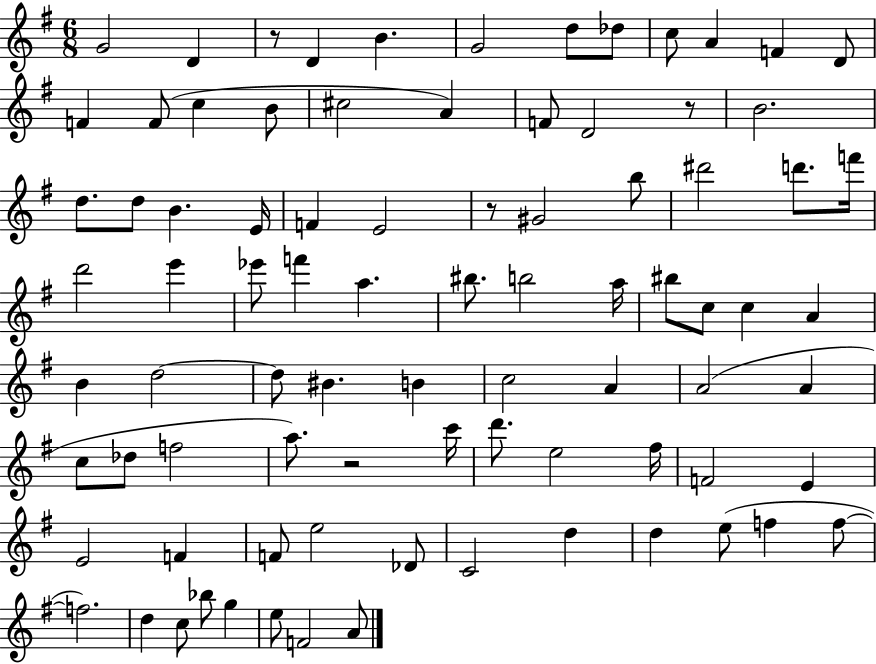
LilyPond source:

{
  \clef treble
  \numericTimeSignature
  \time 6/8
  \key g \major
  g'2 d'4 | r8 d'4 b'4. | g'2 d''8 des''8 | c''8 a'4 f'4 d'8 | \break f'4 f'8( c''4 b'8 | cis''2 a'4) | f'8 d'2 r8 | b'2. | \break d''8. d''8 b'4. e'16 | f'4 e'2 | r8 gis'2 b''8 | dis'''2 d'''8. f'''16 | \break d'''2 e'''4 | ees'''8 f'''4 a''4. | bis''8. b''2 a''16 | bis''8 c''8 c''4 a'4 | \break b'4 d''2~ | d''8 bis'4. b'4 | c''2 a'4 | a'2( a'4 | \break c''8 des''8 f''2 | a''8.) r2 c'''16 | d'''8. e''2 fis''16 | f'2 e'4 | \break e'2 f'4 | f'8 e''2 des'8 | c'2 d''4 | d''4 e''8( f''4 f''8~ | \break f''2.) | d''4 c''8 bes''8 g''4 | e''8 f'2 a'8 | \bar "|."
}